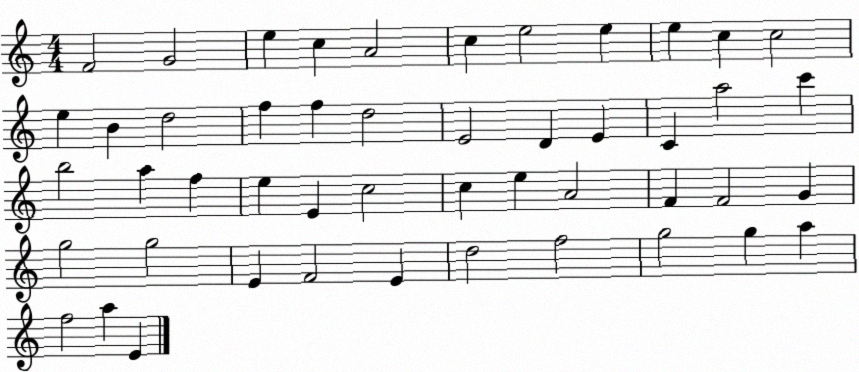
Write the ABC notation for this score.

X:1
T:
M:4/4
L:1/8
K:C
F4 G4 | e2 c2 A4 | c2 e4 e2 | e2 c2 c4 |
e2 B2 d4 | f2 f2 d4 | E4 D2 E2 | C2 a4 c'2 |
b4 a2 f2 | e2 E2 c4 | c2 e2 A4 | F2 F4 G2 |
g4 g4 | E2 F4 E2 | d4 f4 | g4 g2 a2 |
f4 a2 E2 |]